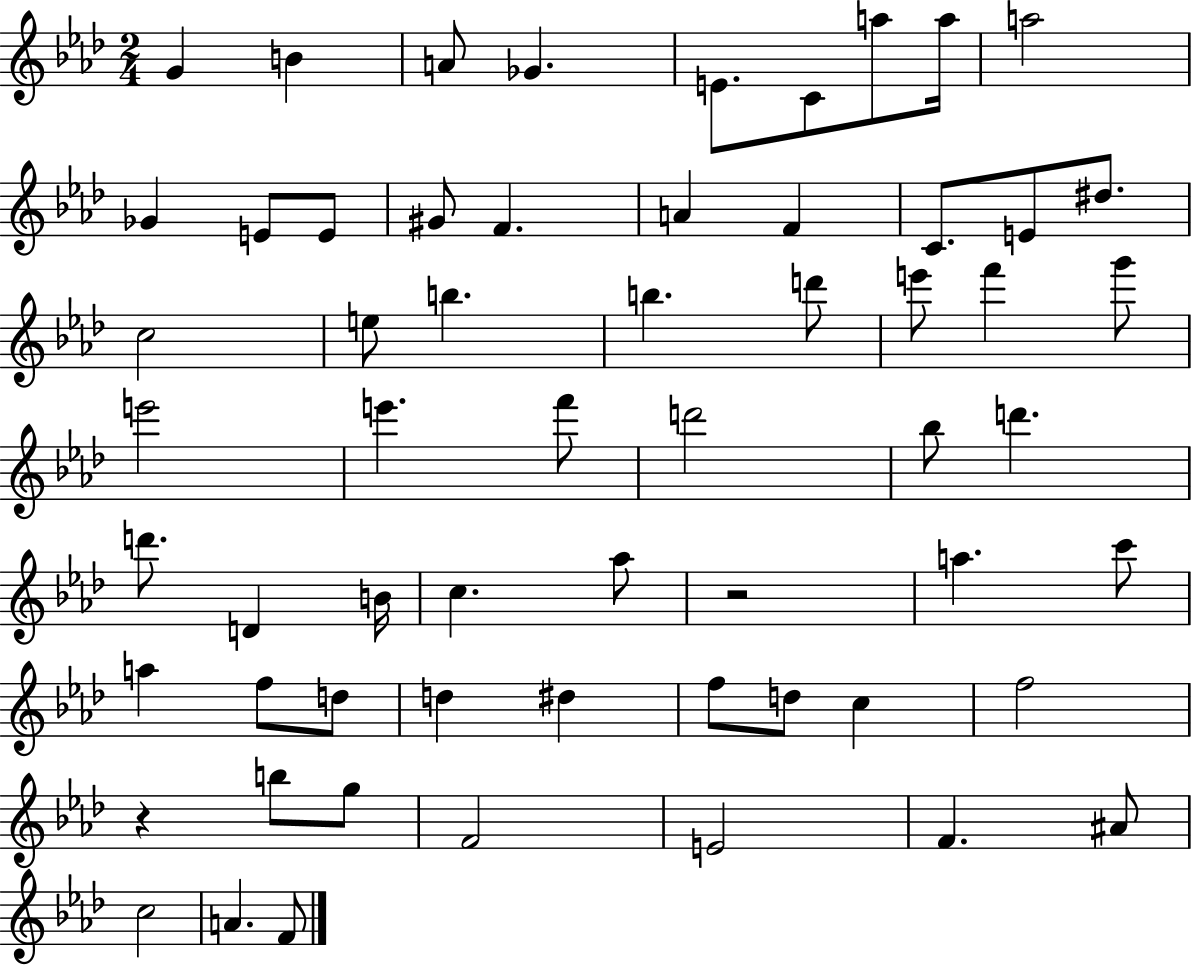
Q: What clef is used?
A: treble